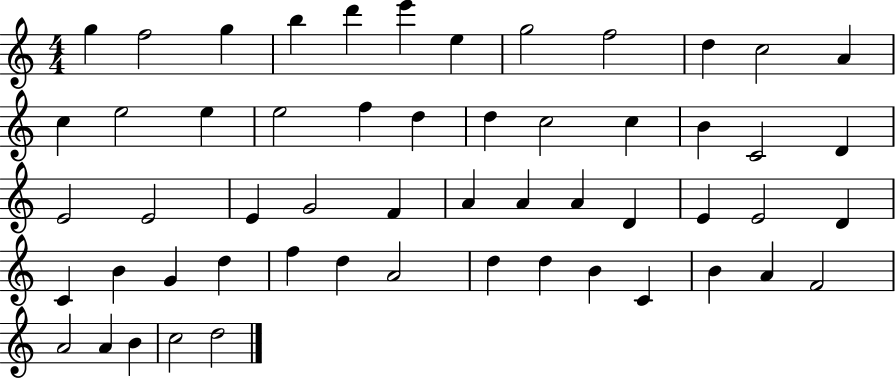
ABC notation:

X:1
T:
M:4/4
L:1/8
K:C
g2 f4 g2 | b2 d'2 e'2 e2 | g4 f4 | d2 c4 A2 |
c2 e4 e2 | e4 f2 d2 | d2 c4 c2 | B2 C4 D2 |
E4 E4 | E2 G4 F2 | A2 A2 A2 D2 | E2 E4 D2 |
C2 B2 G2 d2 | f2 d2 A4 | d2 d2 B2 C2 | B2 A2 F4 |
A4 A2 B2 | c4 d4 |]